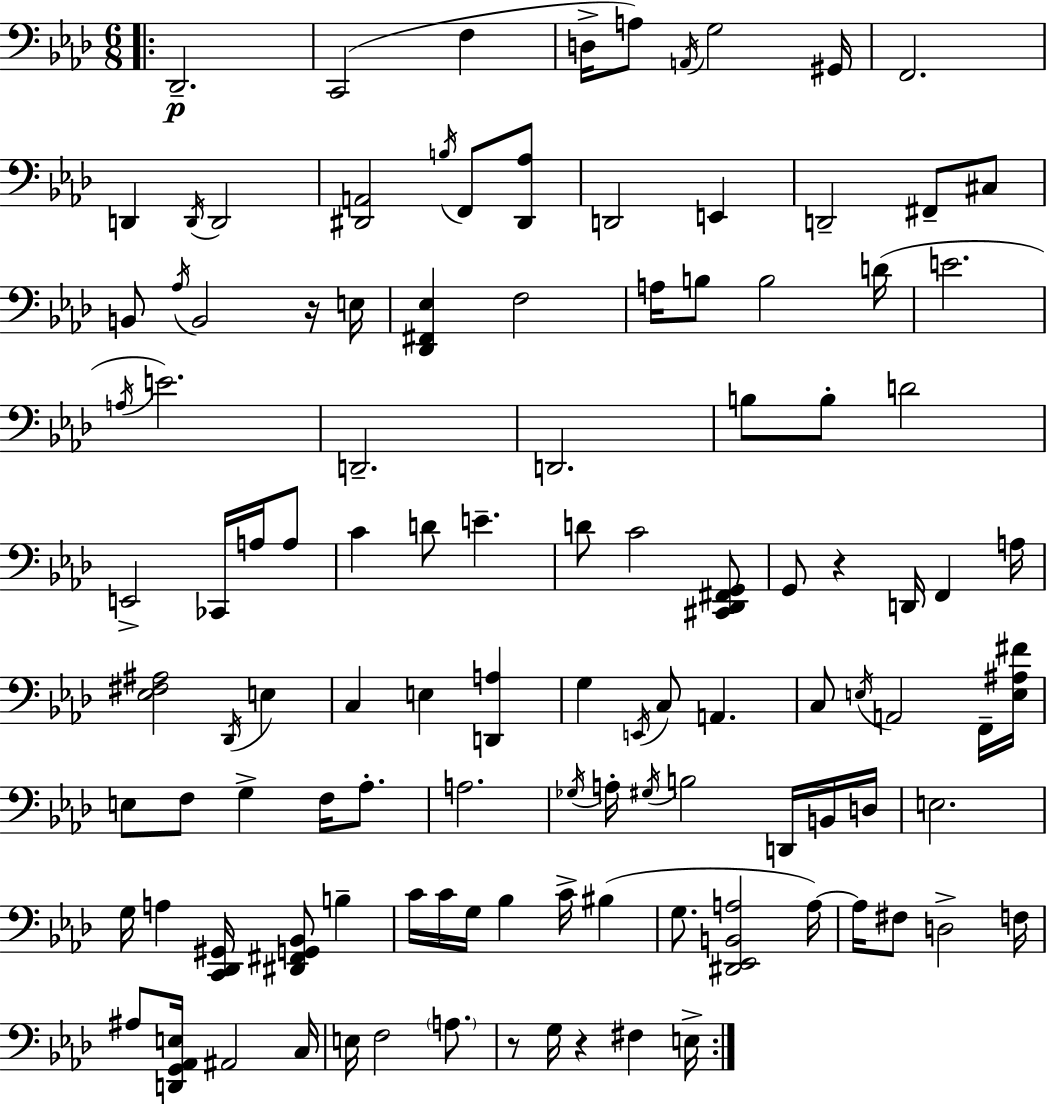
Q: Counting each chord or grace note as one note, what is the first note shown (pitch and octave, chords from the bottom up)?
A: Db2